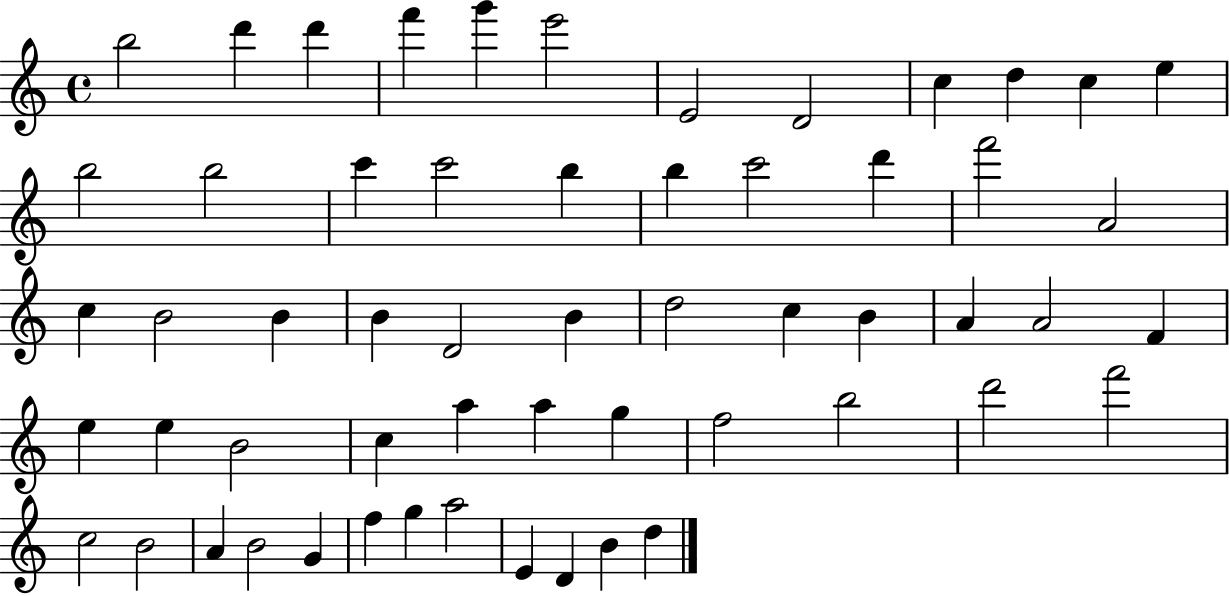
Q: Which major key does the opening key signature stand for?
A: C major